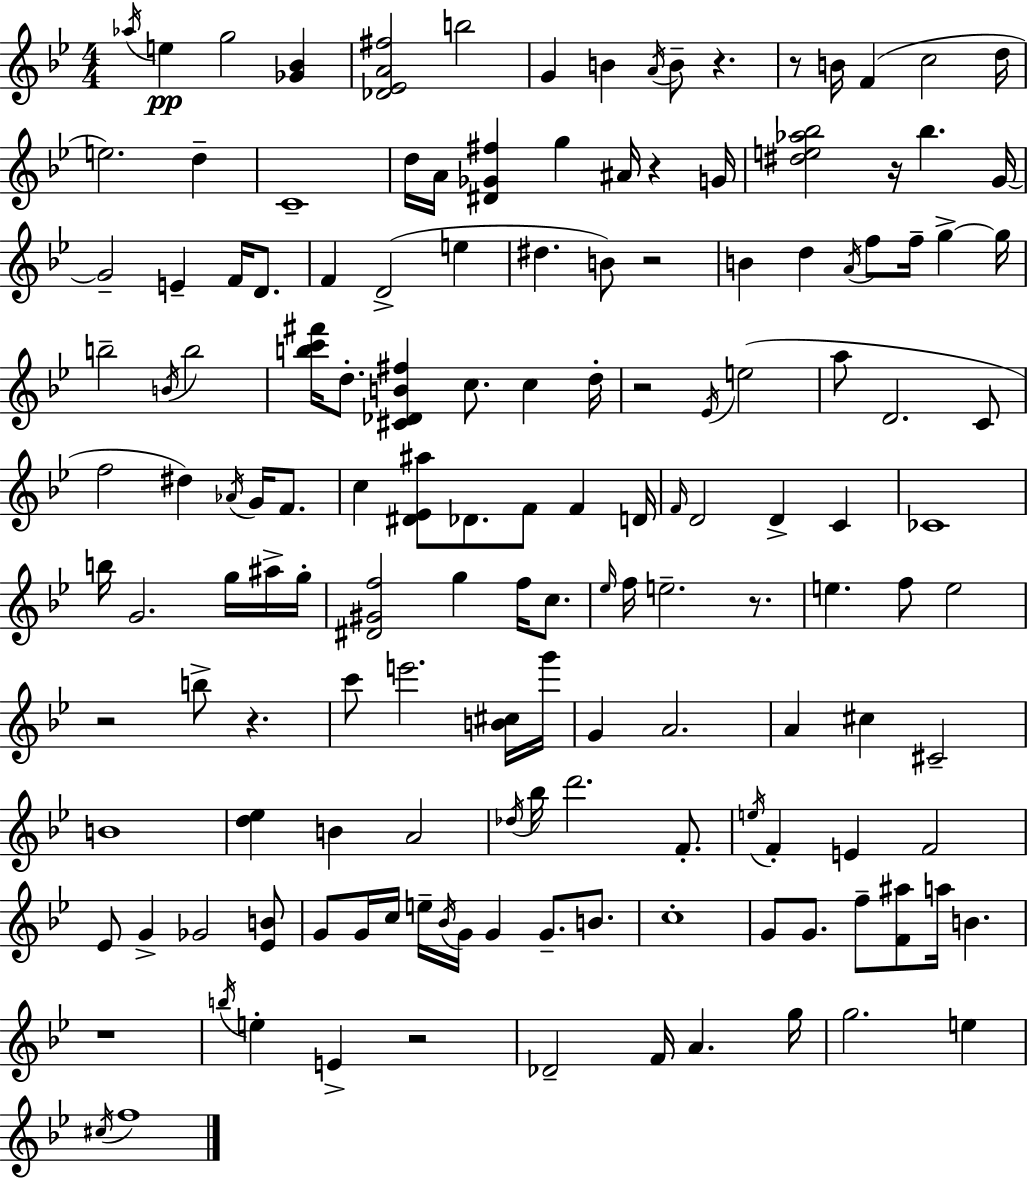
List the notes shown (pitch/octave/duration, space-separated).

{Ab5/s} E5/q G5/h [Gb4,Bb4]/q [Db4,Eb4,A4,F#5]/h B5/h G4/q B4/q {A4/s} B4/e R/q. R/e B4/s F4/q C5/h D5/s E5/h. D5/q C4/w D5/s A4/s [D#4,Gb4,F#5]/q G5/q A#4/s R/q G4/s [D#5,E5,Ab5,Bb5]/h R/s Bb5/q. G4/s G4/h E4/q F4/s D4/e. F4/q D4/h E5/q D#5/q. B4/e R/h B4/q D5/q {A4/s} F5/e F5/s G5/q G5/s B5/h {B4/s} B5/h [B5,C6,F#6]/s D5/e. [C#4,Db4,B4,F#5]/q C5/e. C5/q D5/s R/h {Eb4/s} E5/h A5/e D4/h. C4/e F5/h D#5/q {Ab4/s} G4/s F4/e. C5/q [D#4,Eb4,A#5]/e Db4/e. F4/e F4/q D4/s {F4/s} D4/h D4/q C4/q Cb4/w B5/s G4/h. G5/s A#5/s G5/s [D#4,G#4,F5]/h G5/q F5/s C5/e. {Eb5/s} F5/s E5/h. R/e. E5/q. F5/e E5/h R/h B5/e R/q. C6/e E6/h. [B4,C#5]/s G6/s G4/q A4/h. A4/q C#5/q C#4/h B4/w [D5,Eb5]/q B4/q A4/h {Db5/s} Bb5/s D6/h. F4/e. {E5/s} F4/q E4/q F4/h Eb4/e G4/q Gb4/h [Eb4,B4]/e G4/e G4/s C5/s E5/s {Bb4/s} G4/s G4/q G4/e. B4/e. C5/w G4/e G4/e. F5/e [F4,A#5]/e A5/s B4/q. R/w {B5/s} E5/q E4/q R/h Db4/h F4/s A4/q. G5/s G5/h. E5/q {C#5/s} F5/w